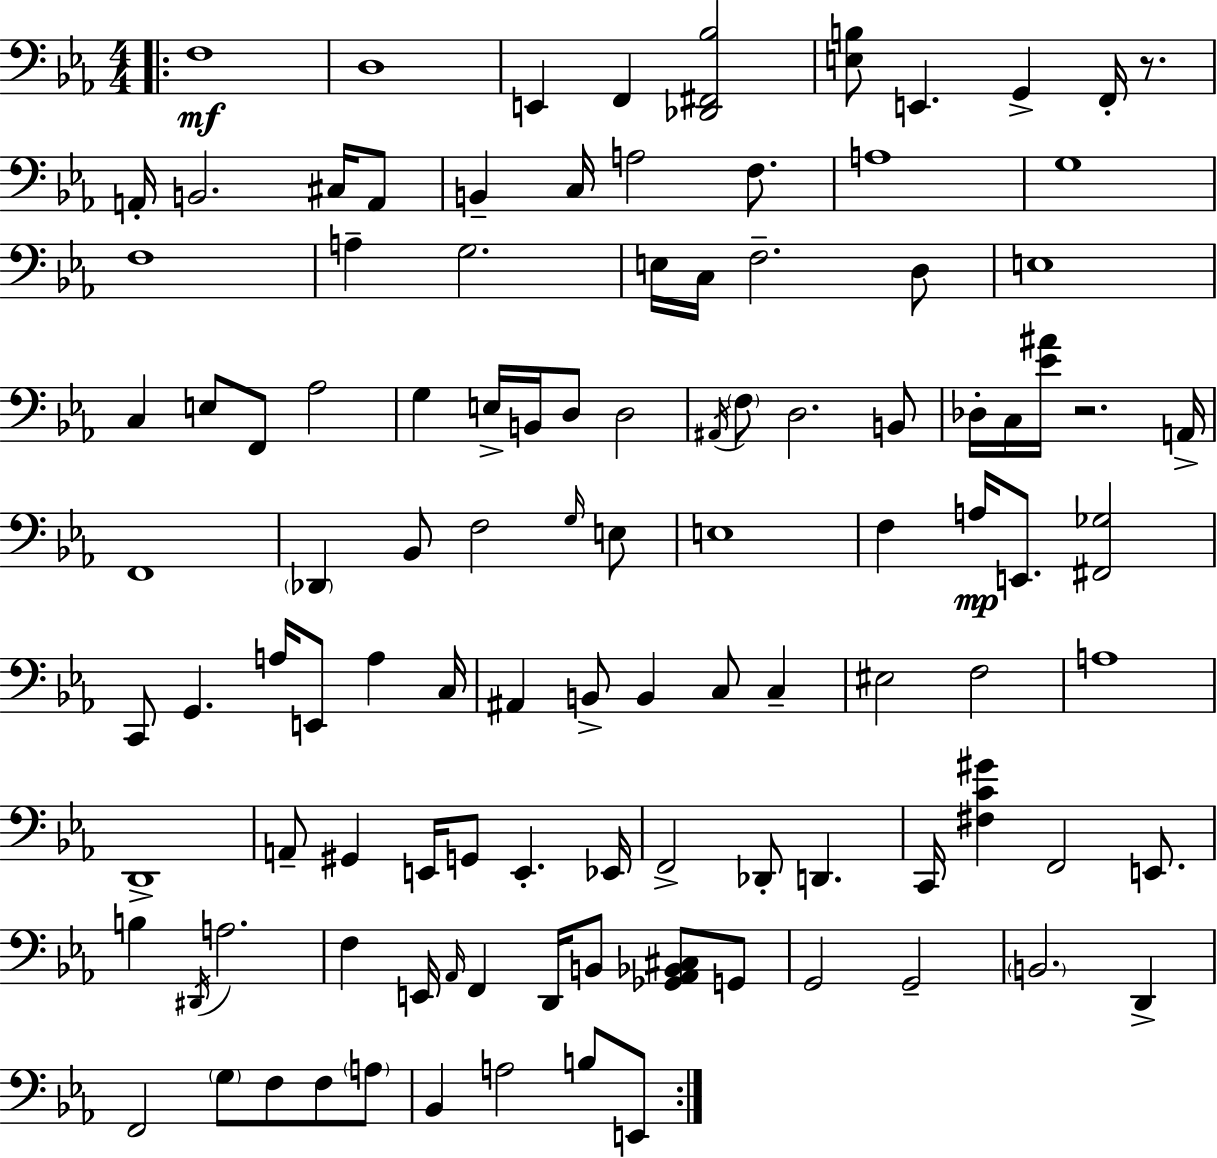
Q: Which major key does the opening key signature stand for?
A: Eb major